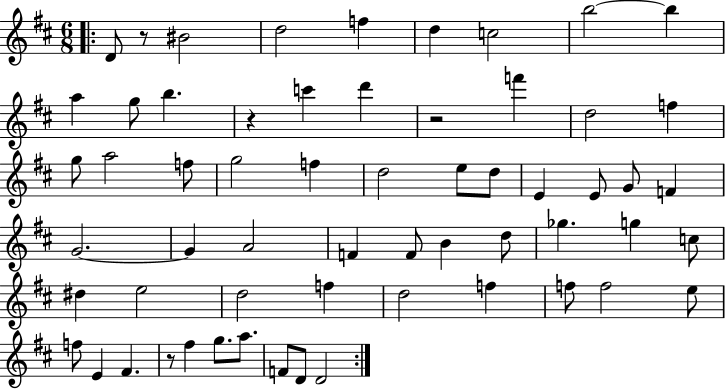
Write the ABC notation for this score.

X:1
T:
M:6/8
L:1/8
K:D
|: D z ^B4 | d4 =f2 | d2 =c4 | b4- b2 |
a2 g b3 | z2 =c'2 d'2 | z4 =f'2 | d4 =f2 |
g a4 =f | g4 =f2 | d4 e d | E2 E G =F2 |
G6- | G2 A4 | =F2 =F B2 d | _g3 =g2 =c |
^d2 e4 | d4 =f2 | d4 =f2 | =f =f4 e |
=f E2 ^F3 | z f2 g3/2 a3/2 | =F D D4 :|